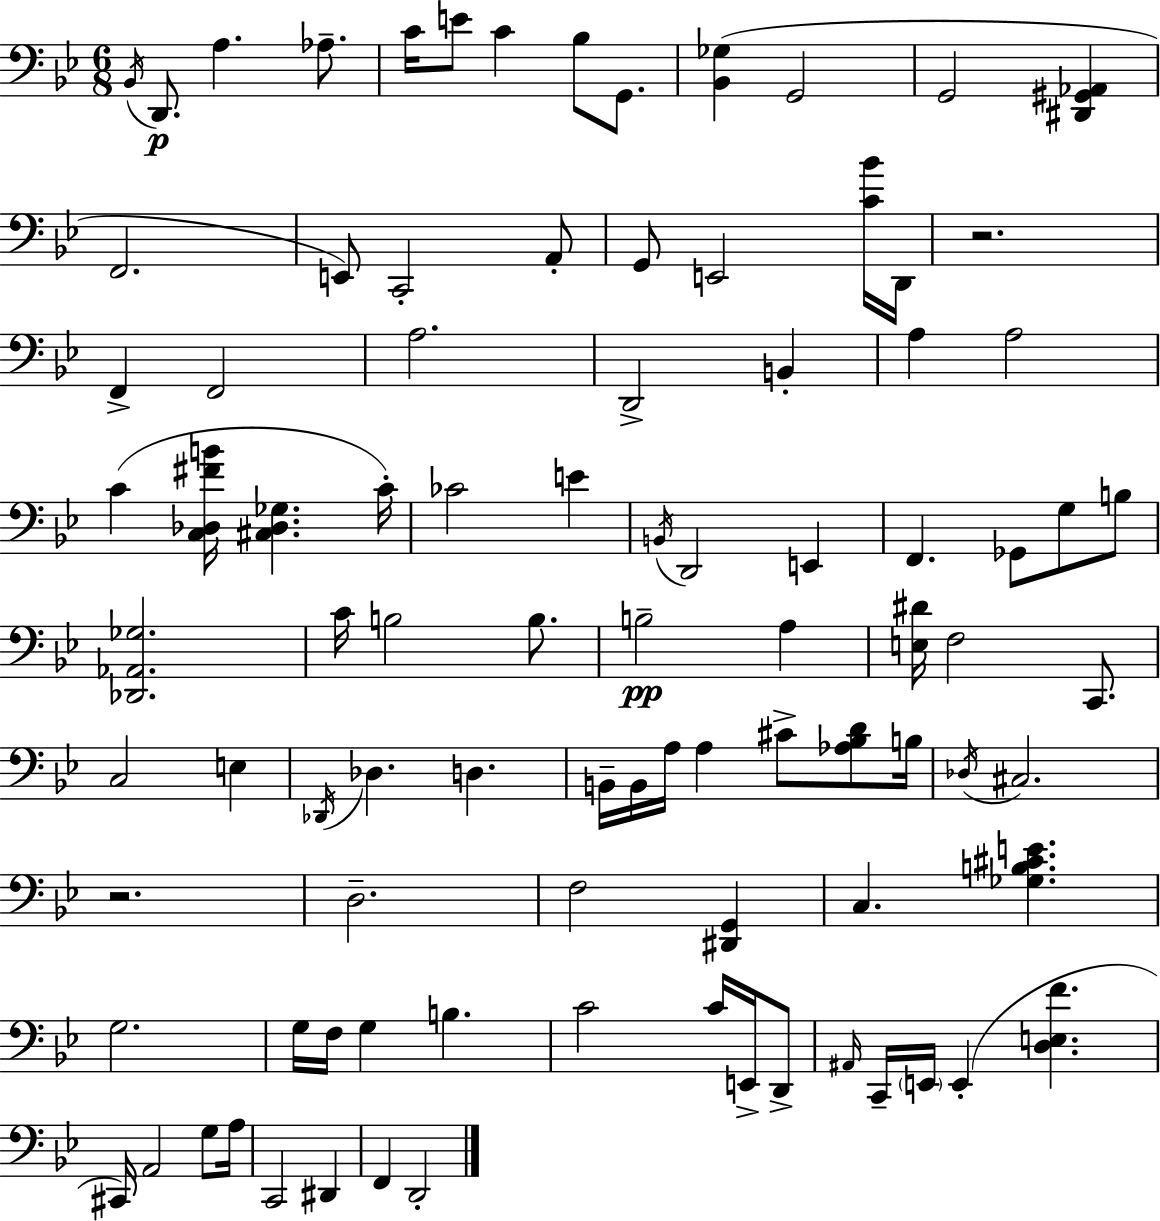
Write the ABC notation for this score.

X:1
T:
M:6/8
L:1/8
K:Bb clef=bass
{/B,,/2} !p!D,,3/2 A,3 !tenuto!_A,3/2 | C/2 =E C2 B, G,,3/2 | ([B,,_G,]2 =G,,4 | G,,4 [^D,,^G,,_A,,]2 |
F,,6 | =E,,) .C,,4 .A,, | G,, =E,,4 [CB]/2 D,,/2 | z6 |
!accent!F,,2 F,,4 | A,6 | !accent!D,,4 .=B,,2 | A,2 A,4 |
(C2 [C,_D,^F=B]/2 [^C,_D,_G,]3 .=C/2) | _C4 =E2 | {/=B,,/2} D,,4 =E,,2 | F,,3 _G,, =G, =B, |
[_D,,_A,,_G,]6 | C/2 =B,4 =B,3/2 | !pp!!tenuto!=B,4 A,2 | [=E,^D]/2 F,4 C,,3/2 |
C,4 =E,2 | {/_D,,/2} _D,3 =D,3 | !tenuto!=B,,/2 =B,,/2 A,/2 A,2 !accent!^C [_A,_B,D] =B,/2 | {/_D,/2} ^C,6 |
z6 | !tenuto!D,6 | F,4 [^D,,G,,]2 | C,3 [_G,=B,^C=E]3 |
G,6 | G,/2 F,/2 G,2 =B,3 | C4 C/2 !accent!=E,,/2 !accent!D,, | {^A,,/2} !tenuto!C,,/2 =E,,/2 (.=E,,2 [D,=E,F]3 |
^C,,/2) A,,4 G, A,/2 | C,,4 ^D,,2 | F,,2 .D,,4 |]